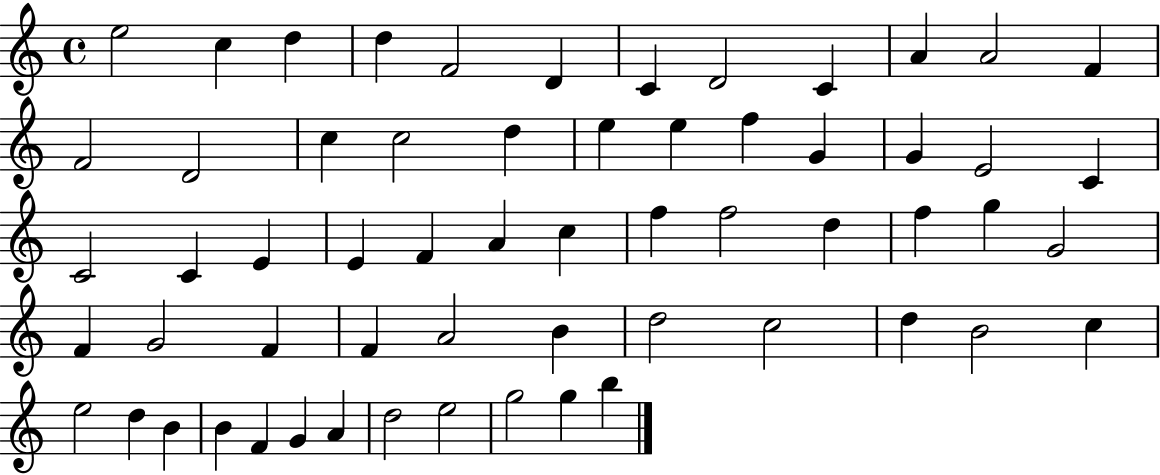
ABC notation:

X:1
T:
M:C
L:1/8
K:C
e4 c2 d2 | d2 F4 D2 | C2 D4 C2 | A2 A4 F2 |
F4 D4 | c2 c4 d2 | e2 e2 f2 G2 | G2 E4 C2 |
C4 C2 E2 | E2 F2 A2 c2 | f2 f4 d2 | f2 g2 G4 |
F2 G4 F2 | F2 A4 B2 | d4 c4 | d2 B4 c2 |
e4 d2 B2 | B2 F2 G2 A2 | d4 e4 | g4 g2 b2 |]